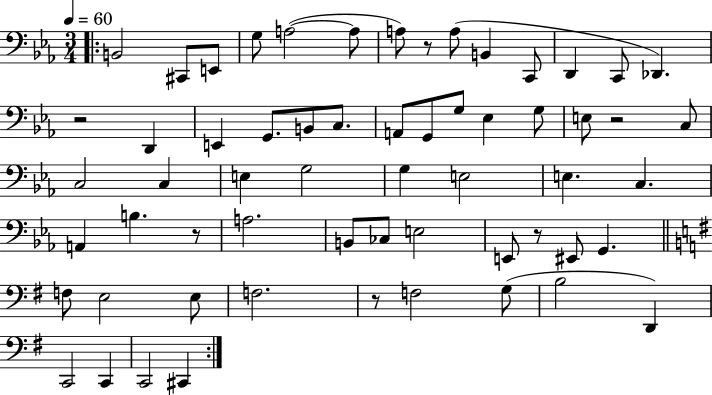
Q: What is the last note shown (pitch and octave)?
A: C#2